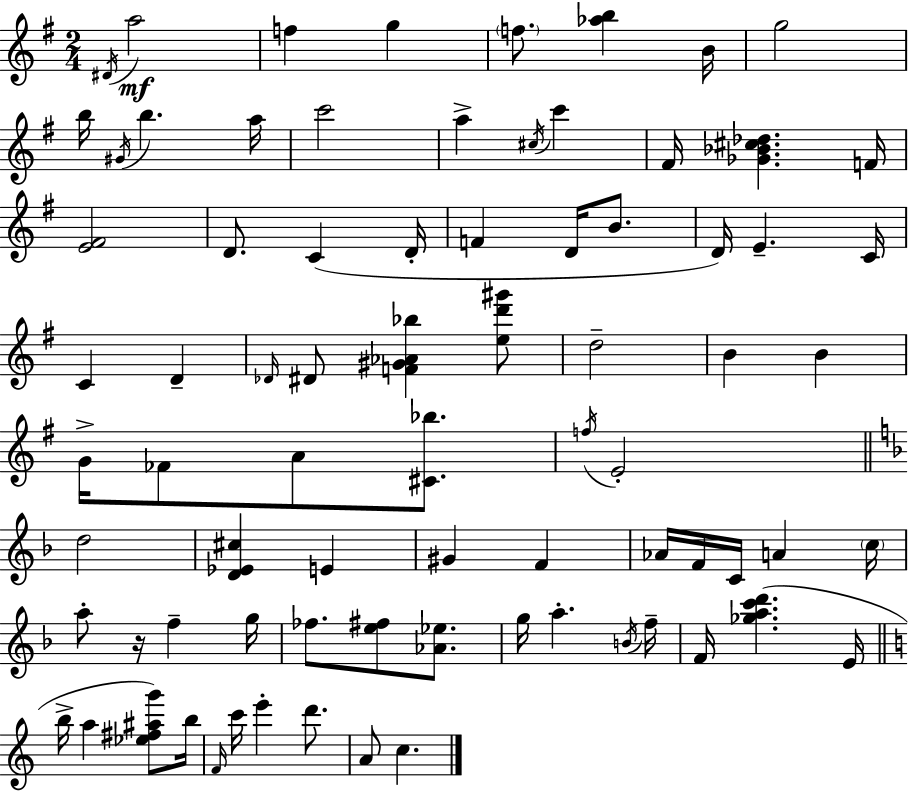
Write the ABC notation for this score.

X:1
T:
M:2/4
L:1/8
K:G
{/^D/2} !mf!a4 | =f2 g2 | =f3/2 [_ab]2 B/2 | g4 |
b/2 {/^G/2} b3 a/2 | c'4 | !accent!a2 {/^c/2} =c'2 | F/2 [_G_B^c_d]3 =F/2 |
[EF]4 | D3/2 (C2 .D/2 | =F2 D/2 B3/2 | D/2) !tenuto!E3 C/2 |
C2 !tenuto!D2 | {_D/2} ^D [=F^G_A_b]2 [e=d'^g'] | !tenuto!d4 | B2 B2 |
!accent!G/2 _F A [^C_b]3/2 | {/=f/2} .E4 ||
K:Dm
d4 | [D_E^c]2 =E2 | ^G2 F2 | _A/2 F/2 C/2 =A2 c/2 |
.a z/2 !tenuto!f2 g/2 | _f3/2 [e^f] [_A_e]3/2 | g/2 .a3 {/=B/2} !tenuto!f/2 | F/2 ([_gac'd']3 E/2 ||
K:Am
!accent!b/2 a2 [_e^f^ag']) b/2 | {F/2} c'/2 .e'2 d'3/2 | A c3 |]